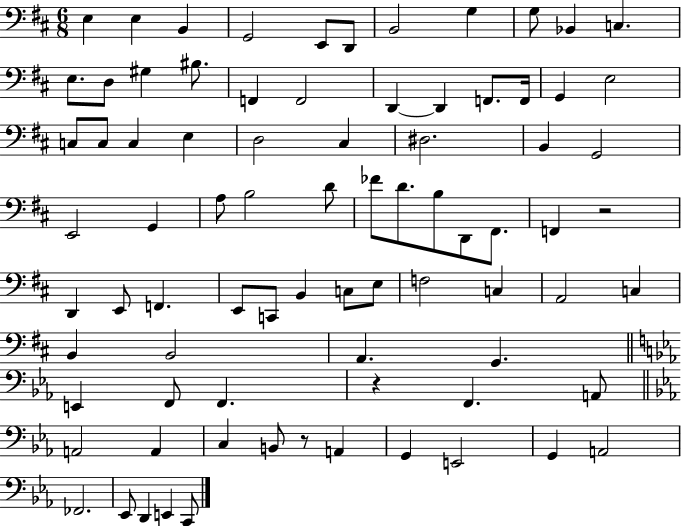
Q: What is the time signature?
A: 6/8